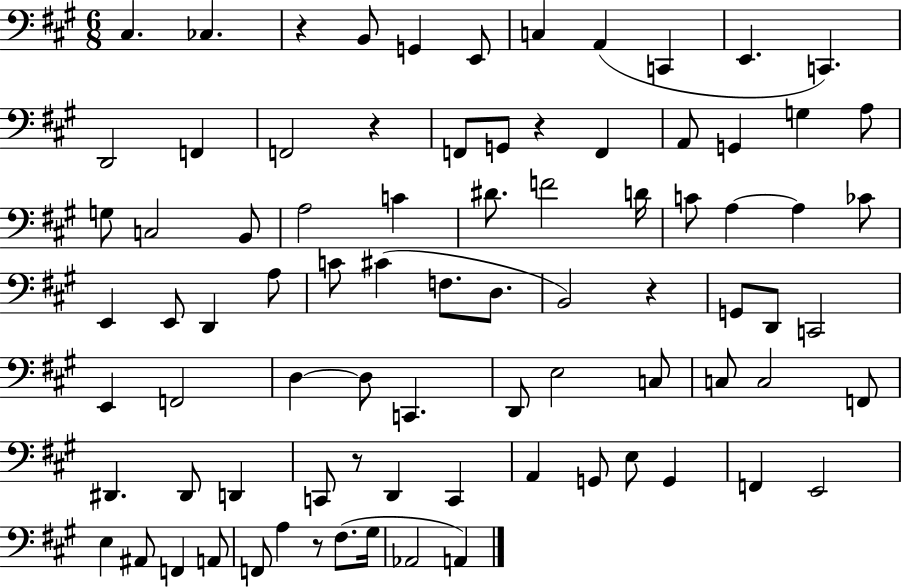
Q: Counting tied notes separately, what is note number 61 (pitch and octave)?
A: C2